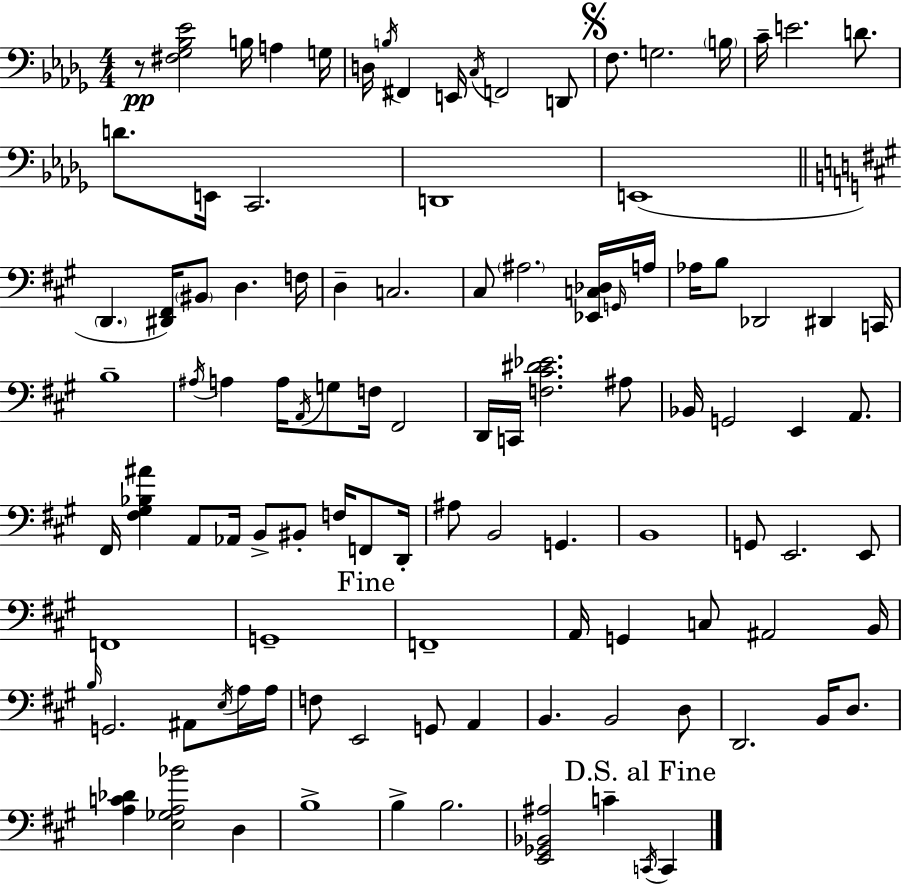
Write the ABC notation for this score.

X:1
T:
M:4/4
L:1/8
K:Bbm clef=bass
!pp!z [^F,G,B,E]4 =B,/2 =A,2 =G,/2 | =D,/2 {/=B,/2} ^F,,2 =E,,/2 {/C,/2} =F,,4 =D,, !segno!| F,3/2 =G,6 =B,/2 | !tenuto!C/2 =E6 =D3/2 |
=D3/2 =E,,/2 C,,6 | =D,,8 | (=E,,8 ||
K:A clef=bass
D,,3 [^D,,F,,]/2) ^B,, =D,3 =F,/2 | !tenuto!D,2 =C,6 | C, ^A,6 [_E,,=C,_D,]/2 {=G,,/2} =A,/2 | _A,/2 B, _D,,4 ^D,,2 =C,,/2 |
!tenuto!B,8 | {/^A,/2} =A,2 =A,/2 {/=A,,/2} =G, =F,/2 ^F,,4 | D,,/2 =C,,/2 [=F,^C^D_E]6 ^A, | _B,,/2 =G,,4 E,,2 A,,3/2 |
F,,/2 [F,G,_B,^A]2 =A,, _A,,/2 !accent!=B,, .^B,, =F,/2 =F,, .D,,/2 | ^A, B,,4 =G,,3 | B,,8 | =G,, E,,6 E,, |
=F,,8 | !tenuto!=G,,8 "^Fine"| !tenuto!=F,,8 | A,,/2 =G,,2 =C, ^A,,4 B,,/2 |
{B,/2} =G,,6 ^A,, {/E,/2} =A,/2 =A,/2 | =F, E,,4 =G,, A,,2 | B,,3 B,,4 D, | D,,6 B,,/2 D,3/2 |
[A,=C_D]2 [E,_G,A,_B]4 =D,2 | !accent!B,8 | !accent!B,2 B,6 | [E,,_G,,_B,,^A,]4 !tenuto!=C2 {/=C,,/2} =C,,2 "^D.S. al Fine"|]